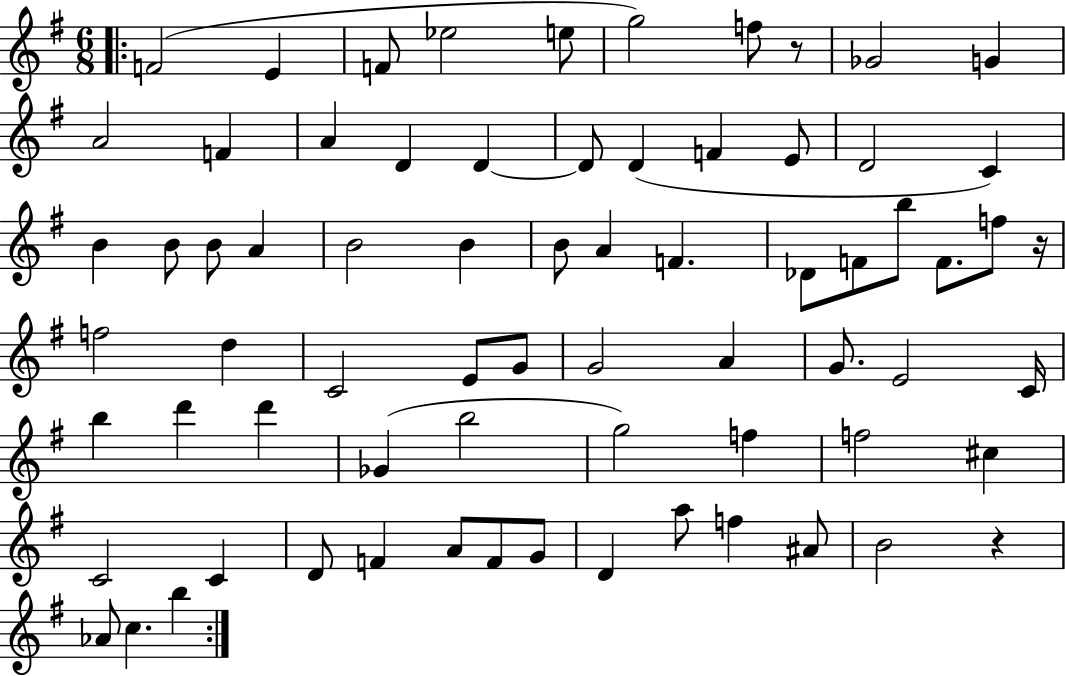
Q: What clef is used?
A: treble